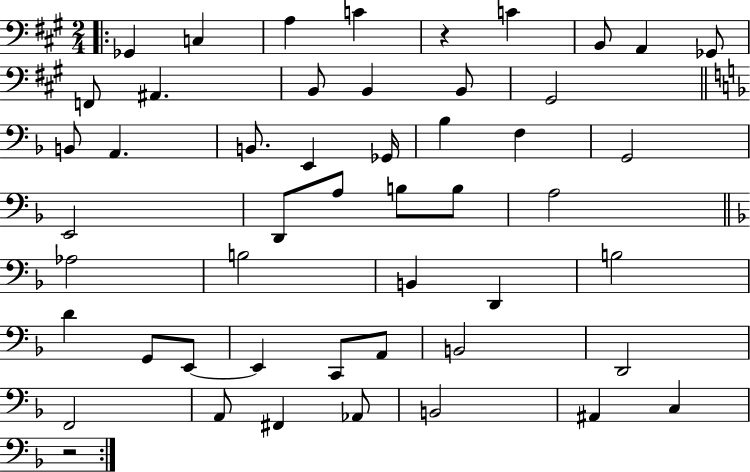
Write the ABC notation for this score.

X:1
T:
M:2/4
L:1/8
K:A clef=bass
|: _G,,2 =C,2 | A,2 =C2 | z2 =C2 | B,, A,,2 _G,, |
=F,, ^A,,3 | B,, B,,2 B,, | G,,4 ||
K:Dm clef=bass
=B,, A,,3 | =B,,3/2 E,,2 _G,,/2 | B,2 F,2 | G,,4 |
E,,4 | D,, A, =B, =B, | A,4 ||
K:F clef=bass
_A,4 | =B,4 | =B,,2 D,,2 | =B,4 |
D2 G,, E,,- | E,,2 C,, A,, | =B,,4 | D,,4 |
F,,4 | A,, ^F,,2 _A,, | =B,,4 | ^A,,2 C,2 |
z4 :|